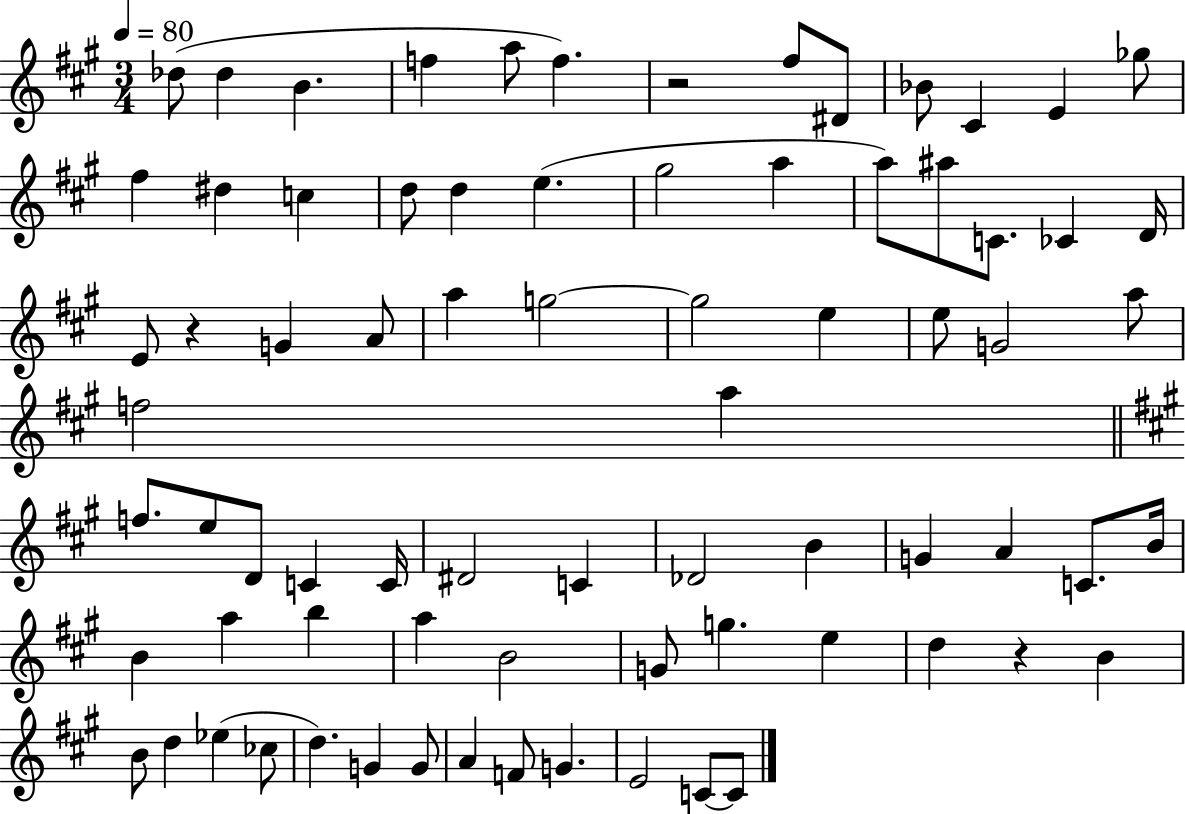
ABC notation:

X:1
T:
M:3/4
L:1/8
Q:1/4=80
K:A
(_d _d2 B3 | =f2 a =f3) | z4 f ^D | _B C2 E2 _g |
f2 ^d2 =c2 | d d2 (e3 | g4 a2 | a) ^a =C3/2 _C2 D/2 |
E z2 =G2 A | a2 =g4- | =g4 e2 | e =G4 a |
=f4 a2 ||
K:A
=f3/2 e D =C2 =C/2 | ^D4 =C2 | _D4 B2 | =G2 A2 =C3/2 B/2 |
B2 a2 b2 | a2 B4 | =G =g3 e2 | d2 z2 B2 |
B d2 (_e2 _c | d3) =G2 =G | A2 =F =G3 | E4 =C- =C |]